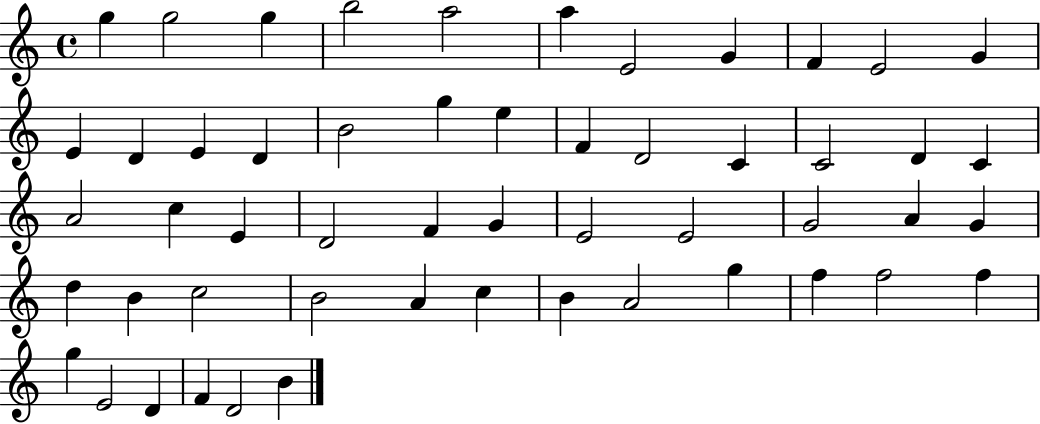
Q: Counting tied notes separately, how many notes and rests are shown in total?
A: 53